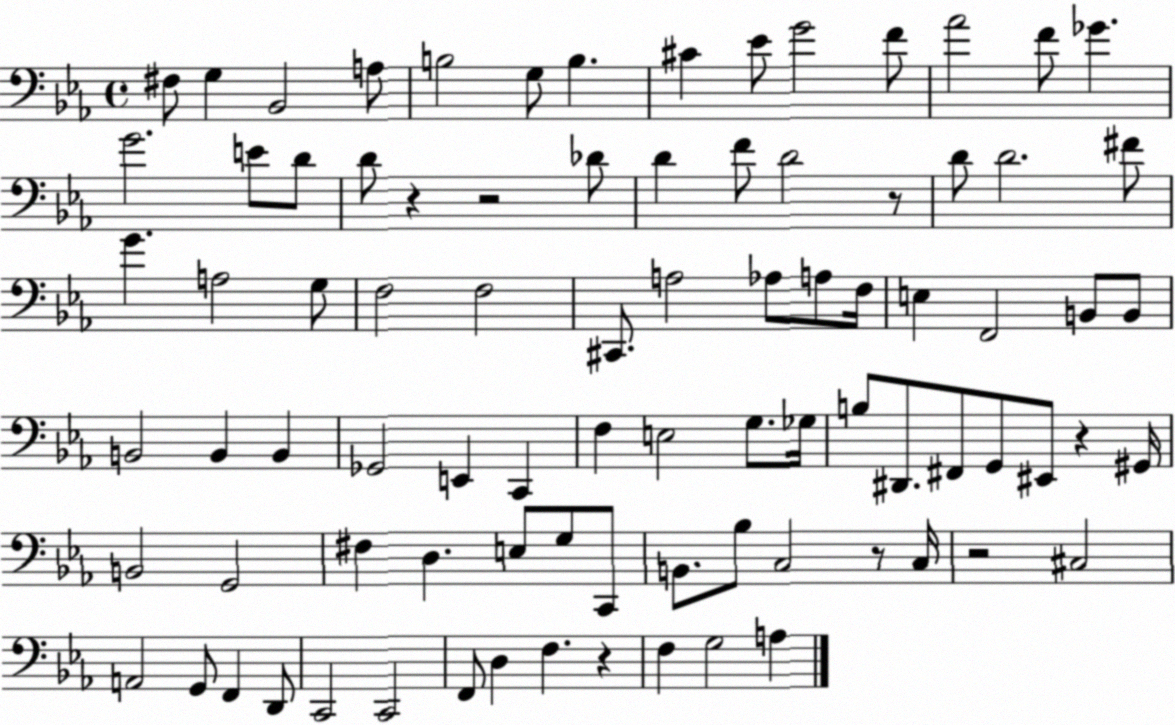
X:1
T:
M:C
L:1/8
K:Eb clef=bass
^F, G,2 B,,4 =A, | =B,4 G, =B,3 | ^C2 E G4 F | A4 F _G3 |
G6 =E D | D z2 z4 _D | D2 F D4 z | D D6 ^F |
G3 =A,4 G, | F,4 F,4 | ^C,,3/2 =A,4 _A, =A, F,/2 | =E,2 F,,4 =B,, =B,, |
=B,,4 =B,,2 =B,,2 | _G,,4 =E,,2 C,,2 | F,2 =E,4 G,3/2 _G,/2 | =B, ^D,,3/2 ^F,, G,, ^E,, z2 ^G,,/2 |
=B,,4 G,,4 | ^F,2 D,3 =E, G, C,, | =B,,3/2 _B, C,4 z C,/2 | z4 ^C,4 |
=A,,4 G,, F,,2 D,, | C,,4 C,,4 | F,, D,2 F,3 z2 | F,2 G,4 =A,2 |]